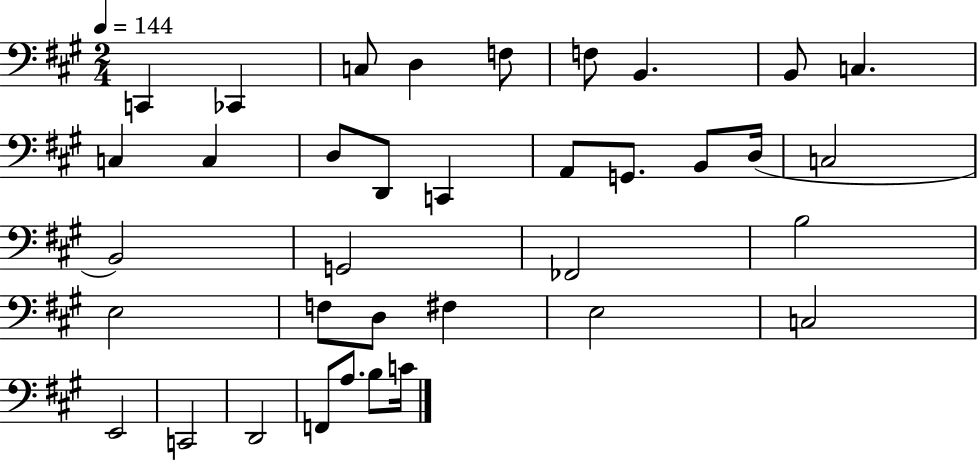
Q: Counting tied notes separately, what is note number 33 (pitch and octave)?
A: F2